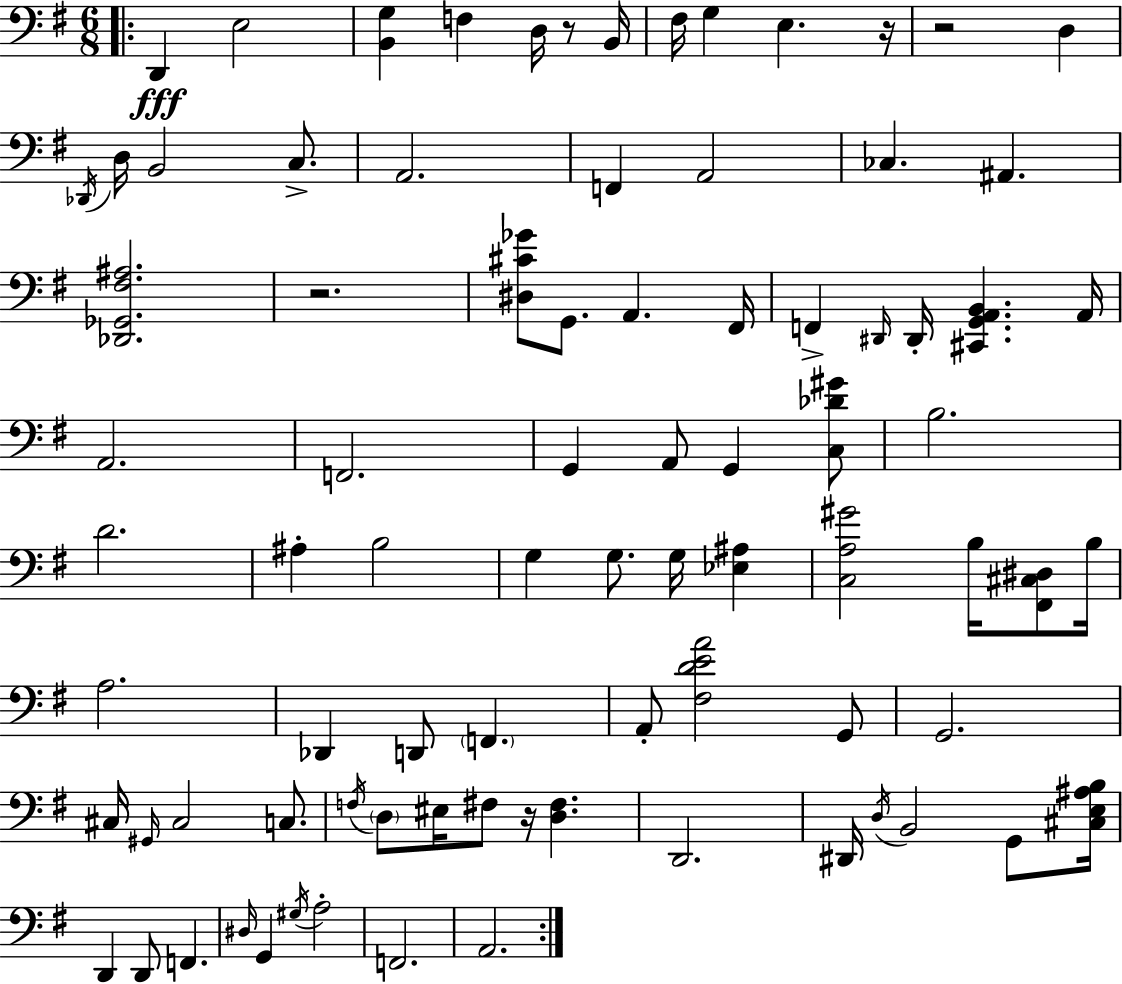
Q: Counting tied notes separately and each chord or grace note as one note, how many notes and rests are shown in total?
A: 84